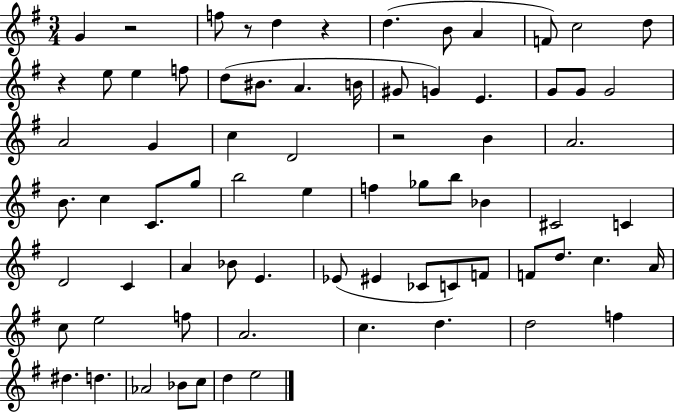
X:1
T:
M:3/4
L:1/8
K:G
G2 z4 | =f z d2 z2 | (d3 B A2 | =F) c4 d |
z2 e e2 =f | (d ^B3/2 A3 =B/2 | ^G =G2) E3 | G G G4 |
A4 G2 | c2 D4 | z4 B2 | A6 |
B3/2 c2 C3/2 g | b4 e2 | =f2 _g b _B2 | ^C4 =C2 |
D4 C2 | A2 _B E3 | (_E ^E2 _C =C) =F | =F d3/2 c3 A/2 |
c e4 =f | A6 | c3 d3 | d4 =f2 |
^d3 =d3 | _A4 _B c | d2 e4 |]